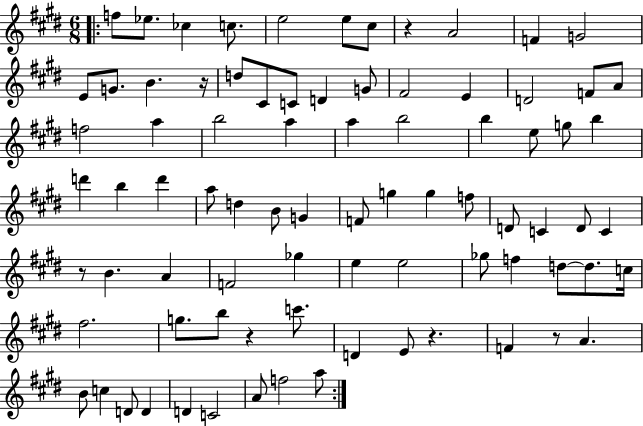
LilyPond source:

{
  \clef treble
  \numericTimeSignature
  \time 6/8
  \key e \major
  \repeat volta 2 { \bar ".|:" f''8 ees''8. ces''4 c''8. | e''2 e''8 cis''8 | r4 a'2 | f'4 g'2 | \break e'8 g'8. b'4. r16 | d''8 cis'8 c'8 d'4 g'8 | fis'2 e'4 | d'2 f'8 a'8 | \break f''2 a''4 | b''2 a''4 | a''4 b''2 | b''4 e''8 g''8 b''4 | \break d'''4 b''4 d'''4 | a''8 d''4 b'8 g'4 | f'8 g''4 g''4 f''8 | d'8 c'4 d'8 c'4 | \break r8 b'4. a'4 | f'2 ges''4 | e''4 e''2 | ges''8 f''4 d''8~ d''8. c''16 | \break fis''2. | g''8. b''8 r4 c'''8. | d'4 e'8 r4. | f'4 r8 a'4. | \break b'8 c''4 d'8 d'4 | d'4 c'2 | a'8 f''2 a''8 | }
}